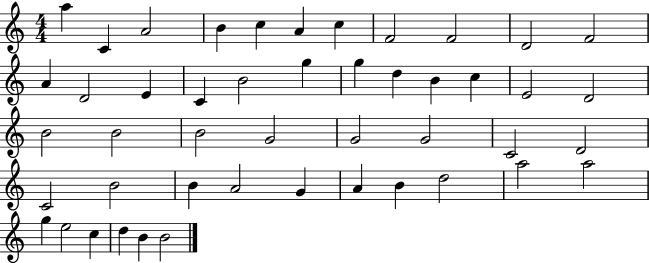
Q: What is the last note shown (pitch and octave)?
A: B4